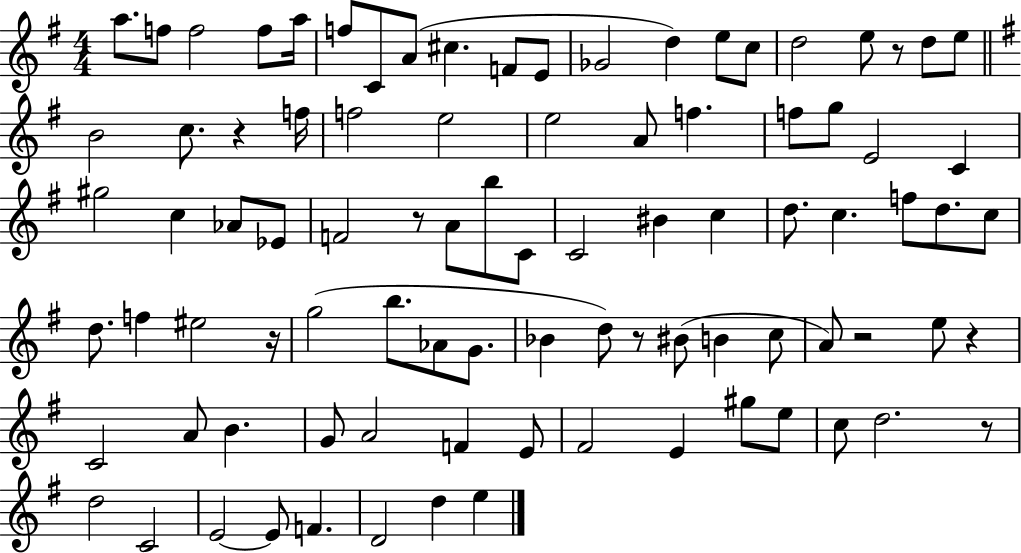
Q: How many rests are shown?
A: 8